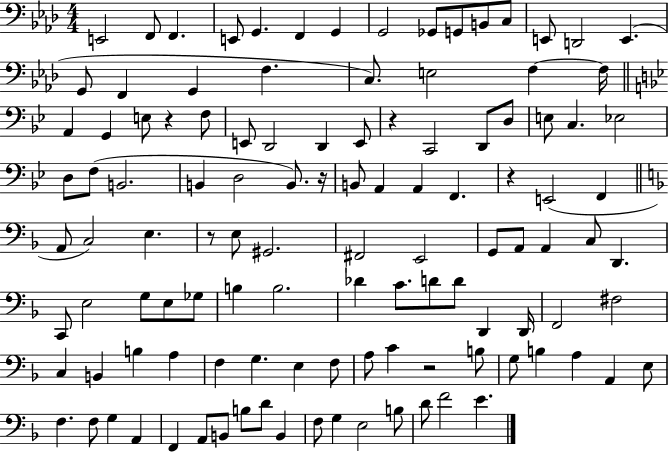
X:1
T:
M:4/4
L:1/8
K:Ab clef=bass
=E,,4 F,, F,,3 | =E,, G,,3 F,,2 G,,2 | G,,4 _G,, =G,, =B,, C, | =E,, =D,,4 (=E,,3 |
G,, F,,2 G,,2 F,3 | C,3/2) =E,4 F,2- F,/2 ||
K:Gm clef=bass
A,,2 G,,2 =E, z2 F, | =E,, D,,4 D,,2 =E,, | z2 C,,4 D,, D, | =E, C,3 _E,4 |
D, (F, =B,,6 | =B,,2 D,4 =B,,3/2) z/2 | =B,, A,,2 A,,2 F,,3 | z2 (=E,,4 F,,2 ||
K:Dm clef=bass
A,, C,4) E,3 | z E, ^G,,6 | ^F,,4 E,,4 | G,, A,, A,,2 C, D,,3 |
C,, E,4 G, E, _G, | =B,2 =B,6 | _D2 C3/2 =D =D =D,,2 =D,,/2 | F,,4 ^F,4 |
C,2 =B,,2 =B,2 A,2 | F,2 G,3 E,2 F, | A, C2 z4 =B, | G, =B,2 A,2 A,,2 E, |
F,3 F, G,2 A,,2 | F,,2 A,, =B,, =B, D =B,,2 | F, G,2 E,4 =B, | D F4 E3 |]